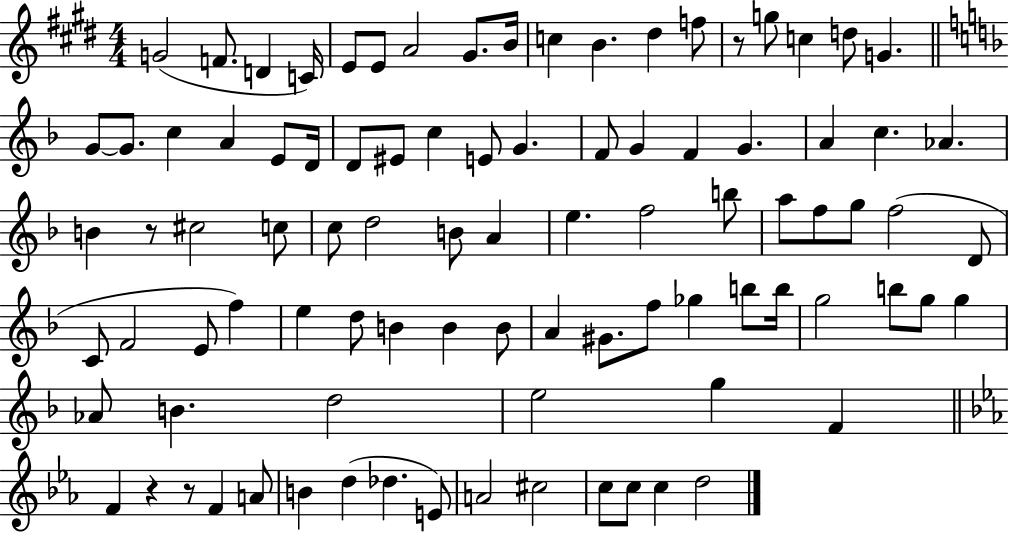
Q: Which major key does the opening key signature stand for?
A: E major